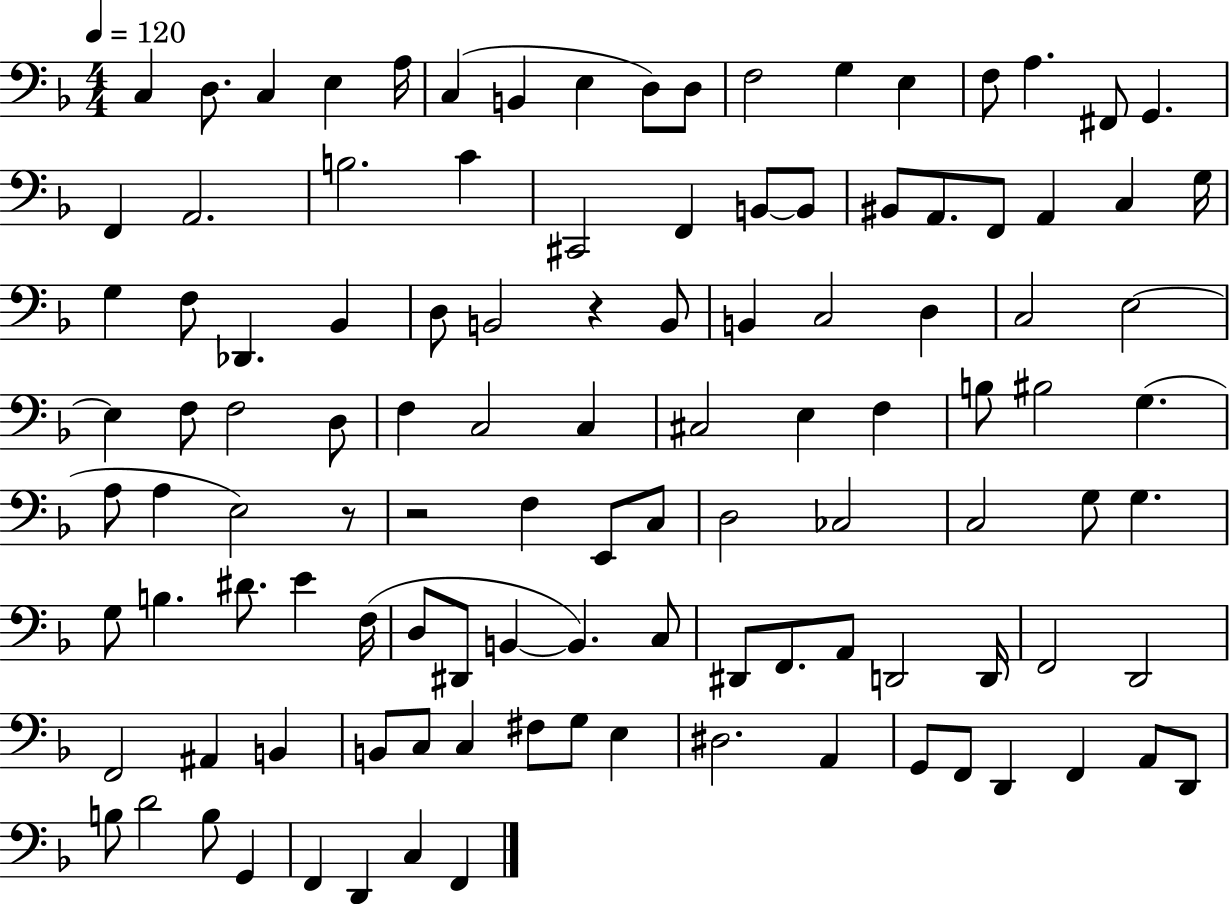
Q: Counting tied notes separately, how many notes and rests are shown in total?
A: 112